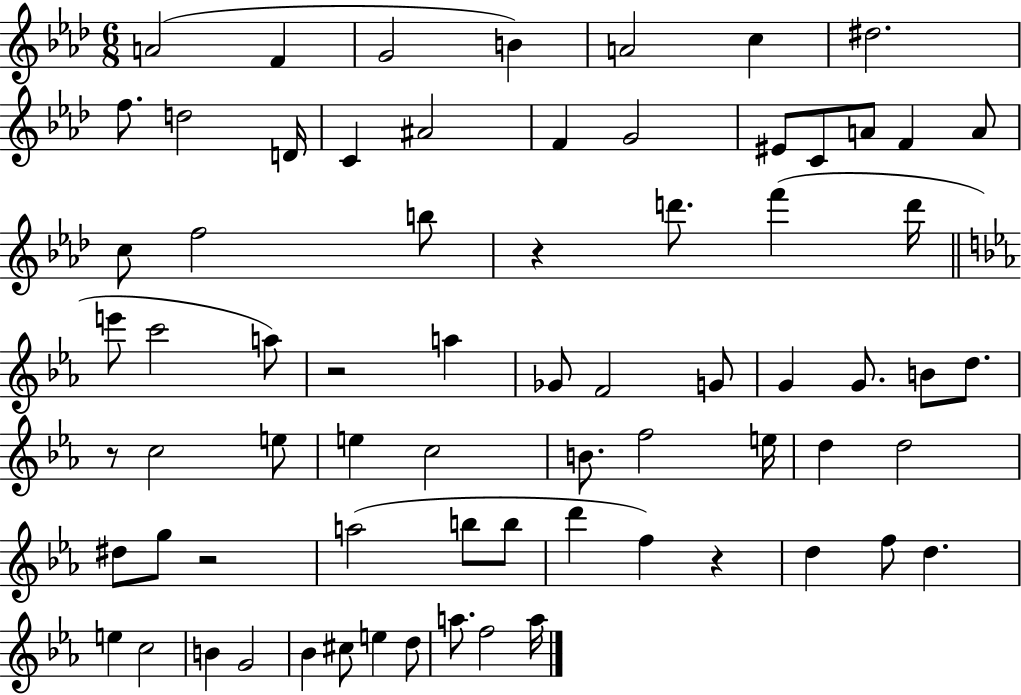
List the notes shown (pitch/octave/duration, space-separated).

A4/h F4/q G4/h B4/q A4/h C5/q D#5/h. F5/e. D5/h D4/s C4/q A#4/h F4/q G4/h E#4/e C4/e A4/e F4/q A4/e C5/e F5/h B5/e R/q D6/e. F6/q D6/s E6/e C6/h A5/e R/h A5/q Gb4/e F4/h G4/e G4/q G4/e. B4/e D5/e. R/e C5/h E5/e E5/q C5/h B4/e. F5/h E5/s D5/q D5/h D#5/e G5/e R/h A5/h B5/e B5/e D6/q F5/q R/q D5/q F5/e D5/q. E5/q C5/h B4/q G4/h Bb4/q C#5/e E5/q D5/e A5/e. F5/h A5/s